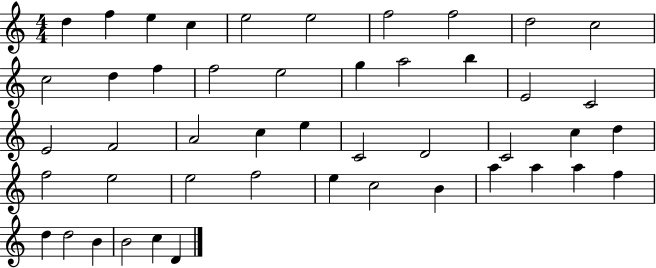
{
  \clef treble
  \numericTimeSignature
  \time 4/4
  \key c \major
  d''4 f''4 e''4 c''4 | e''2 e''2 | f''2 f''2 | d''2 c''2 | \break c''2 d''4 f''4 | f''2 e''2 | g''4 a''2 b''4 | e'2 c'2 | \break e'2 f'2 | a'2 c''4 e''4 | c'2 d'2 | c'2 c''4 d''4 | \break f''2 e''2 | e''2 f''2 | e''4 c''2 b'4 | a''4 a''4 a''4 f''4 | \break d''4 d''2 b'4 | b'2 c''4 d'4 | \bar "|."
}